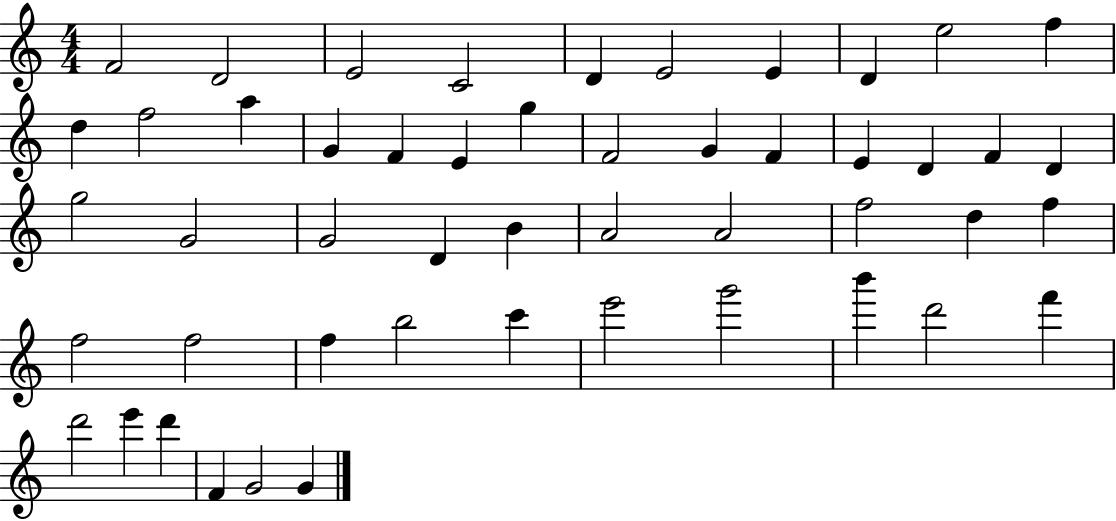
{
  \clef treble
  \numericTimeSignature
  \time 4/4
  \key c \major
  f'2 d'2 | e'2 c'2 | d'4 e'2 e'4 | d'4 e''2 f''4 | \break d''4 f''2 a''4 | g'4 f'4 e'4 g''4 | f'2 g'4 f'4 | e'4 d'4 f'4 d'4 | \break g''2 g'2 | g'2 d'4 b'4 | a'2 a'2 | f''2 d''4 f''4 | \break f''2 f''2 | f''4 b''2 c'''4 | e'''2 g'''2 | b'''4 d'''2 f'''4 | \break d'''2 e'''4 d'''4 | f'4 g'2 g'4 | \bar "|."
}